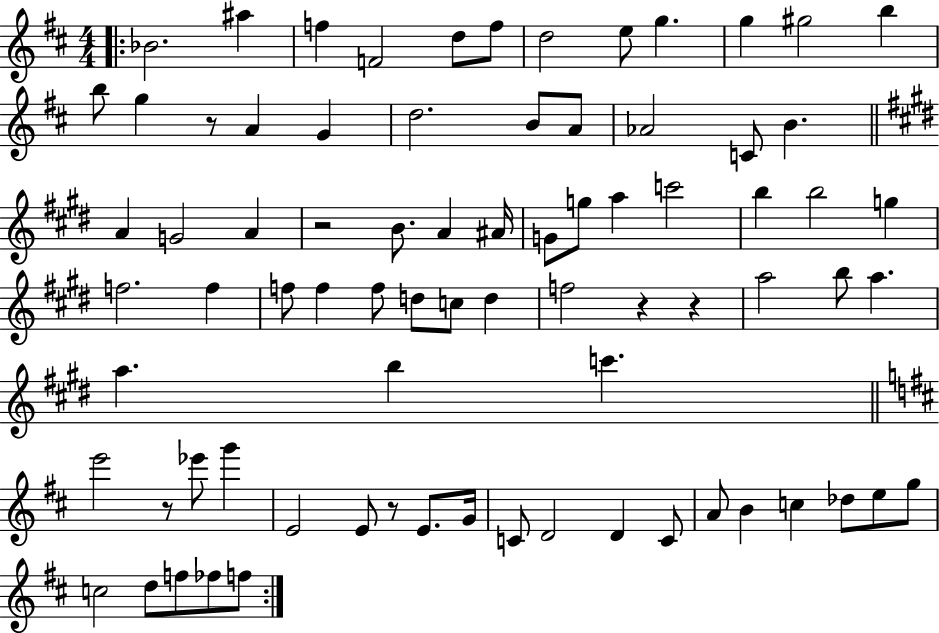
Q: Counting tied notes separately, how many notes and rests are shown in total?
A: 78